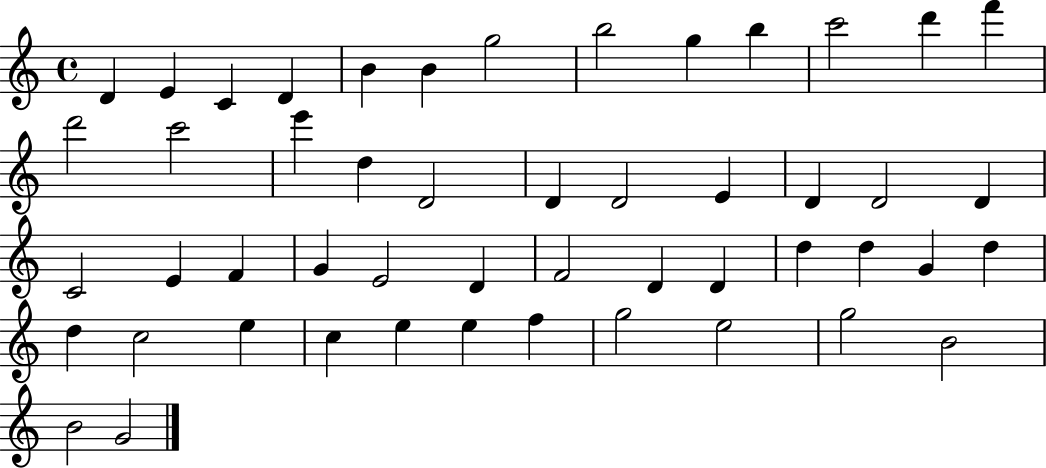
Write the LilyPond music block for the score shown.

{
  \clef treble
  \time 4/4
  \defaultTimeSignature
  \key c \major
  d'4 e'4 c'4 d'4 | b'4 b'4 g''2 | b''2 g''4 b''4 | c'''2 d'''4 f'''4 | \break d'''2 c'''2 | e'''4 d''4 d'2 | d'4 d'2 e'4 | d'4 d'2 d'4 | \break c'2 e'4 f'4 | g'4 e'2 d'4 | f'2 d'4 d'4 | d''4 d''4 g'4 d''4 | \break d''4 c''2 e''4 | c''4 e''4 e''4 f''4 | g''2 e''2 | g''2 b'2 | \break b'2 g'2 | \bar "|."
}